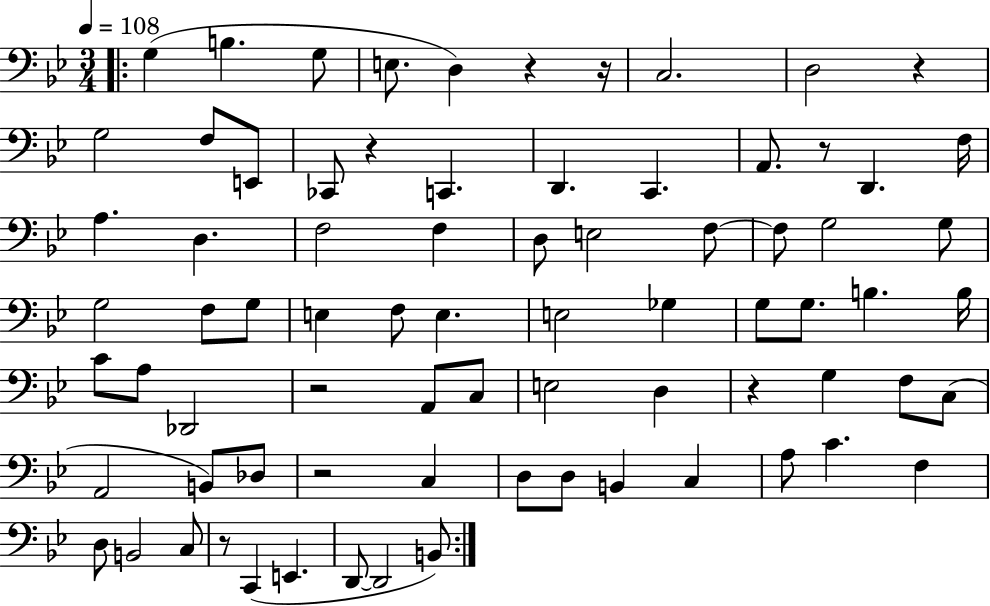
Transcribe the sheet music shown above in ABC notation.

X:1
T:
M:3/4
L:1/8
Q:1/4=108
K:Bb clef=bass
|: (G,2 =B,3 G, | =E,3/2 D,2) z2 z/2 | C,6 | D,4 z2 |
G,4 F, =E,, | _C,, z2 =C,,3 | D,,3 C,,3 | A,,3/2 z D,,3 F,/2 |
A,3 D,3 | F,4 F,2 | D, =E,4 F,- | F, G,4 G, |
G,4 F, G, | =E,2 F, =E,3 | =E,4 _G,2 | G, G,3/2 =B,3 =B,/2 |
C A, _D,,4 | z4 A,, C, | =E,4 D,2 | z2 G,2 F, (C, |
A,,4 =B,,) _D, | z4 C,2 | D, D, =B,,2 C,2 | A, C3 F,2 |
D, =B,,4 C, | z (C,,2 =E,,3 | D,,- D,,4 =B,,) :|